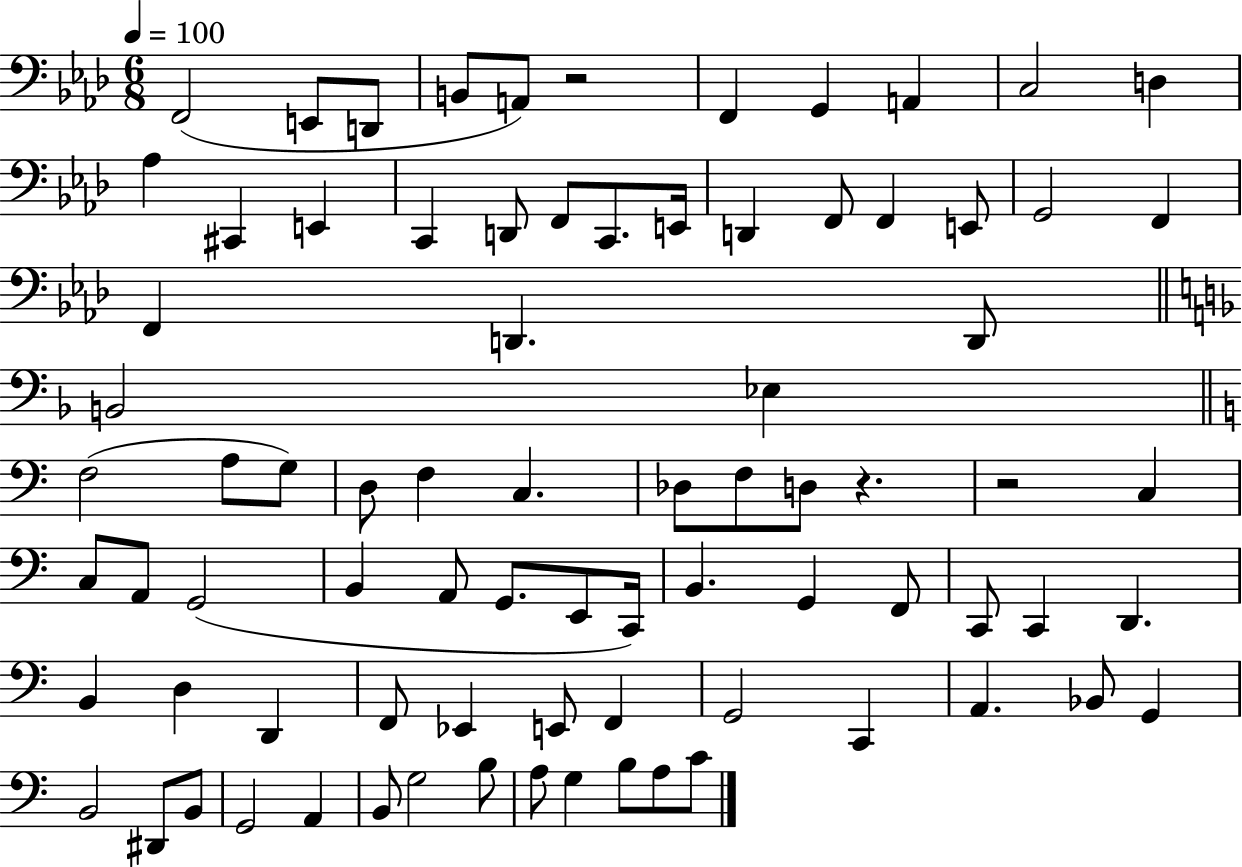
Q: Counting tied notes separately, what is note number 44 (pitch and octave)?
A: A2